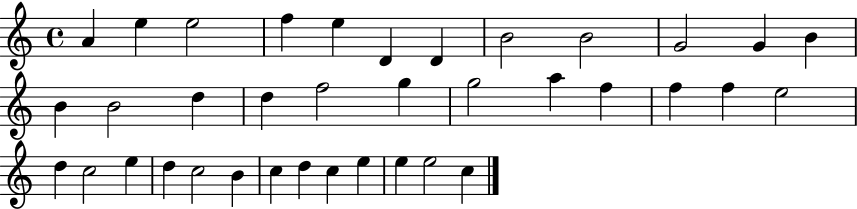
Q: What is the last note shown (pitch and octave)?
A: C5